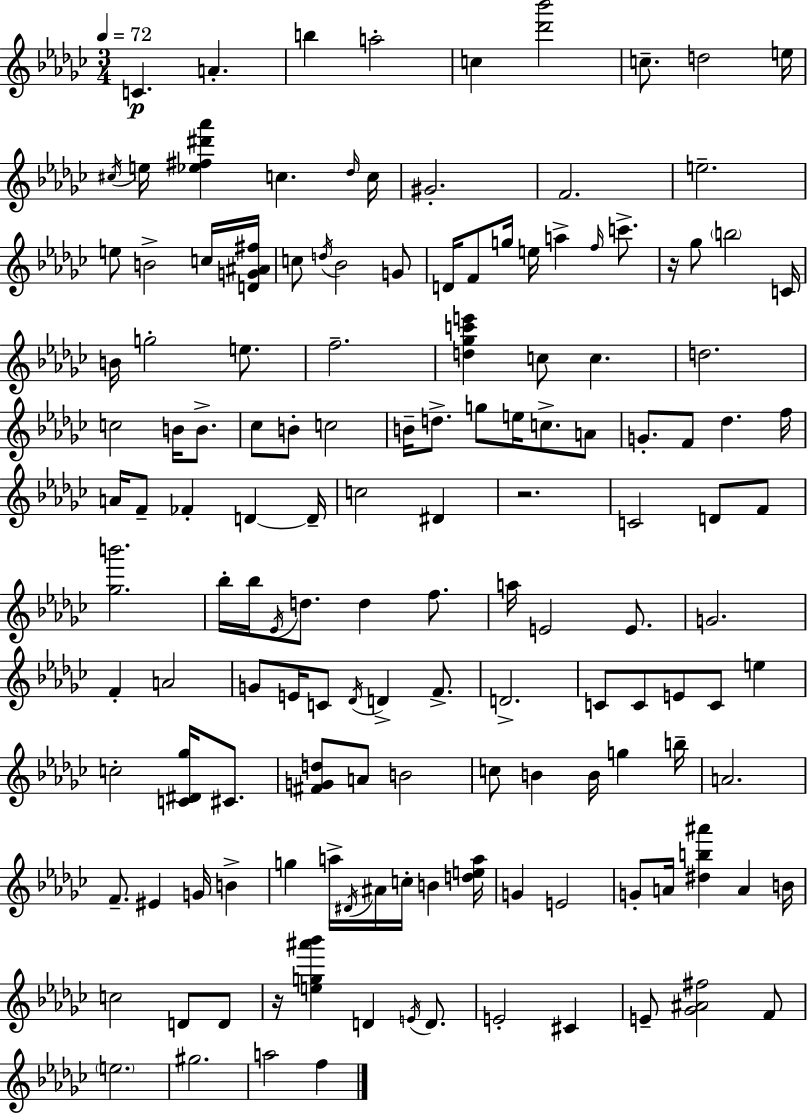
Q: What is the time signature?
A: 3/4